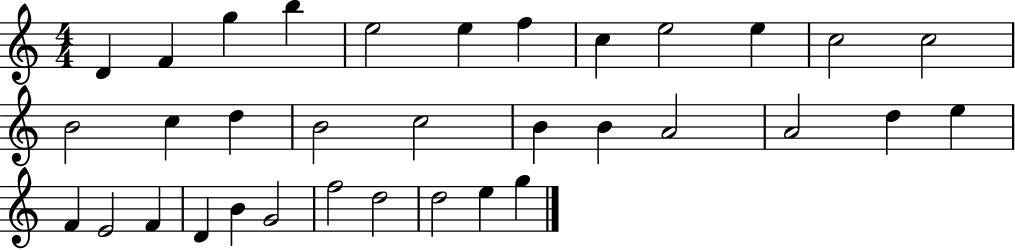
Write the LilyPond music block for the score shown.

{
  \clef treble
  \numericTimeSignature
  \time 4/4
  \key c \major
  d'4 f'4 g''4 b''4 | e''2 e''4 f''4 | c''4 e''2 e''4 | c''2 c''2 | \break b'2 c''4 d''4 | b'2 c''2 | b'4 b'4 a'2 | a'2 d''4 e''4 | \break f'4 e'2 f'4 | d'4 b'4 g'2 | f''2 d''2 | d''2 e''4 g''4 | \break \bar "|."
}